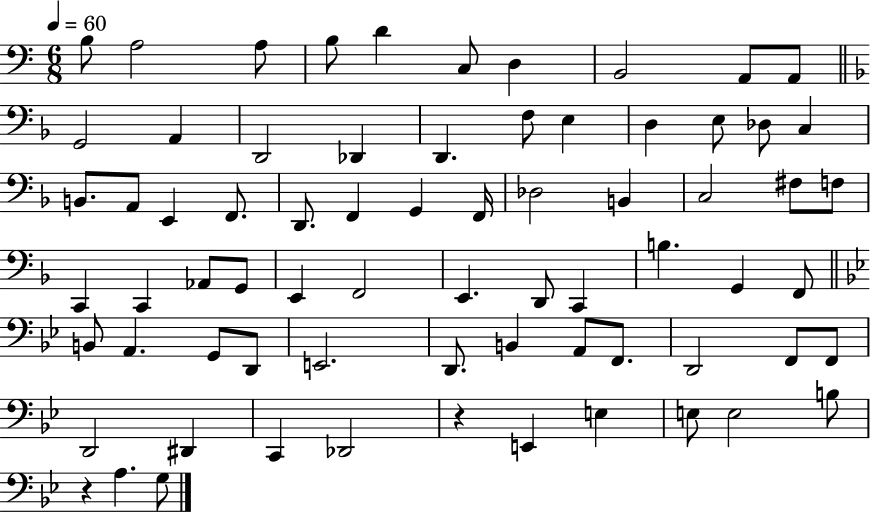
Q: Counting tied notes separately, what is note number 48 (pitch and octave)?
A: A2